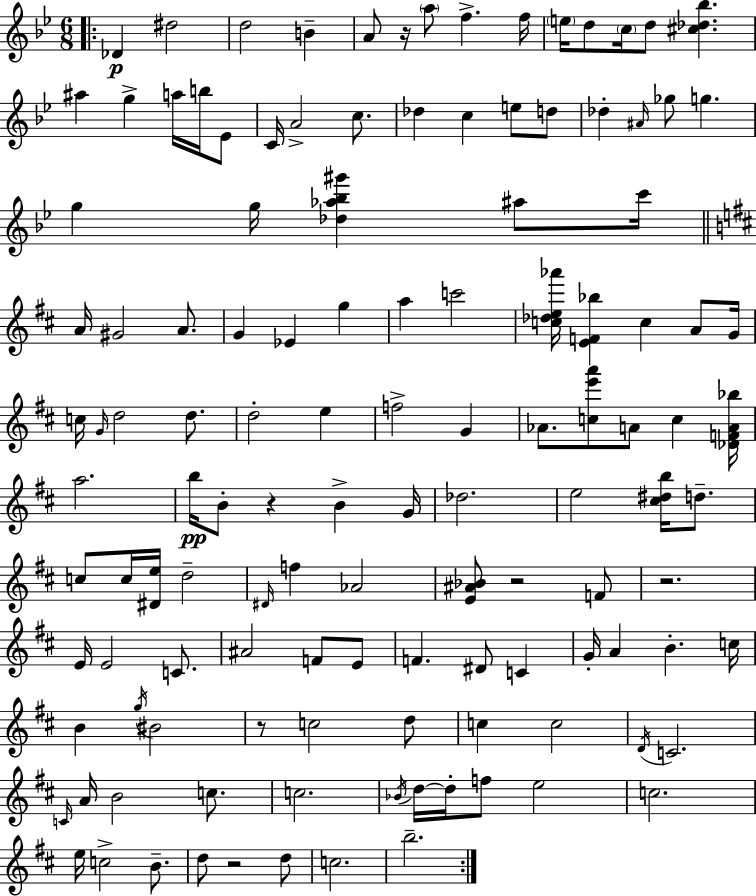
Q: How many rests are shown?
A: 6